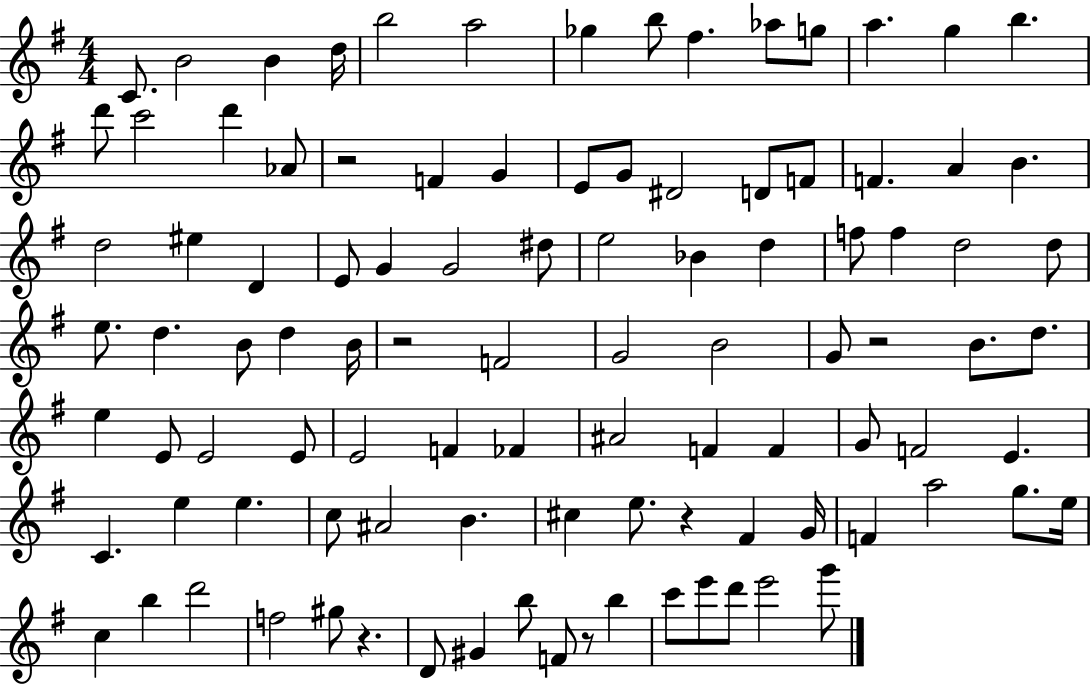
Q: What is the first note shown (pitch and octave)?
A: C4